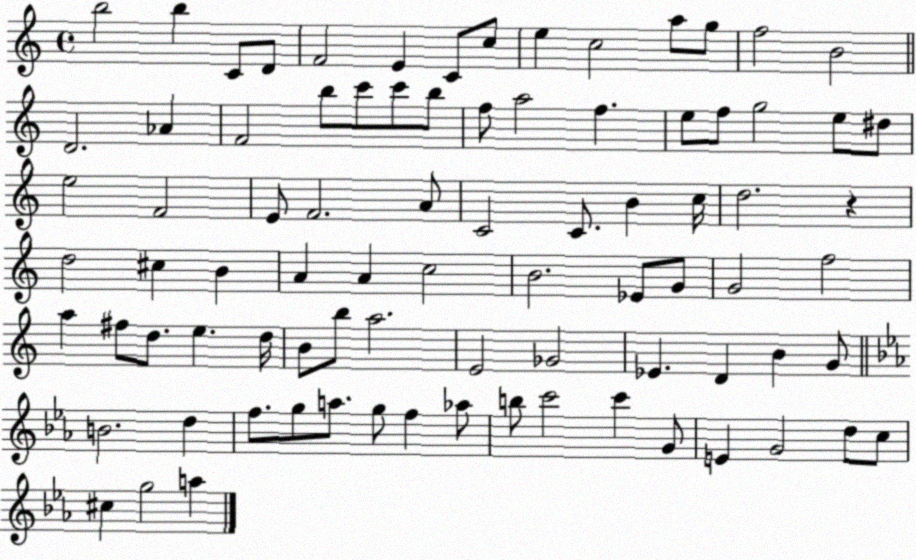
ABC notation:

X:1
T:
M:C
L:1/8
K:C
b4 b2 C D | F4 E2 C c | e2 c4 a g | f4 B4 ||
K:Am
D6 _A2 | F4 b c' c' b | f a4 f3 | e f g4 e ^d |
e4 F4 | E F6 A | C4 C3/2 B2 c/2 | d6 z2 |
d4 ^c2 B2 | A2 A2 c4 | B6 _E G | G4 f4 |
a2 ^f d3/2 e3 d/2 | B b a6 | E4 _G4 | _E3 D2 B2 G ||
K:Eb
=B6 d2 | f3/2 g =a3/2 g f2 _a | =b c'4 c'2 G | =E2 G4 d c |
^c2 g4 =a2 |]